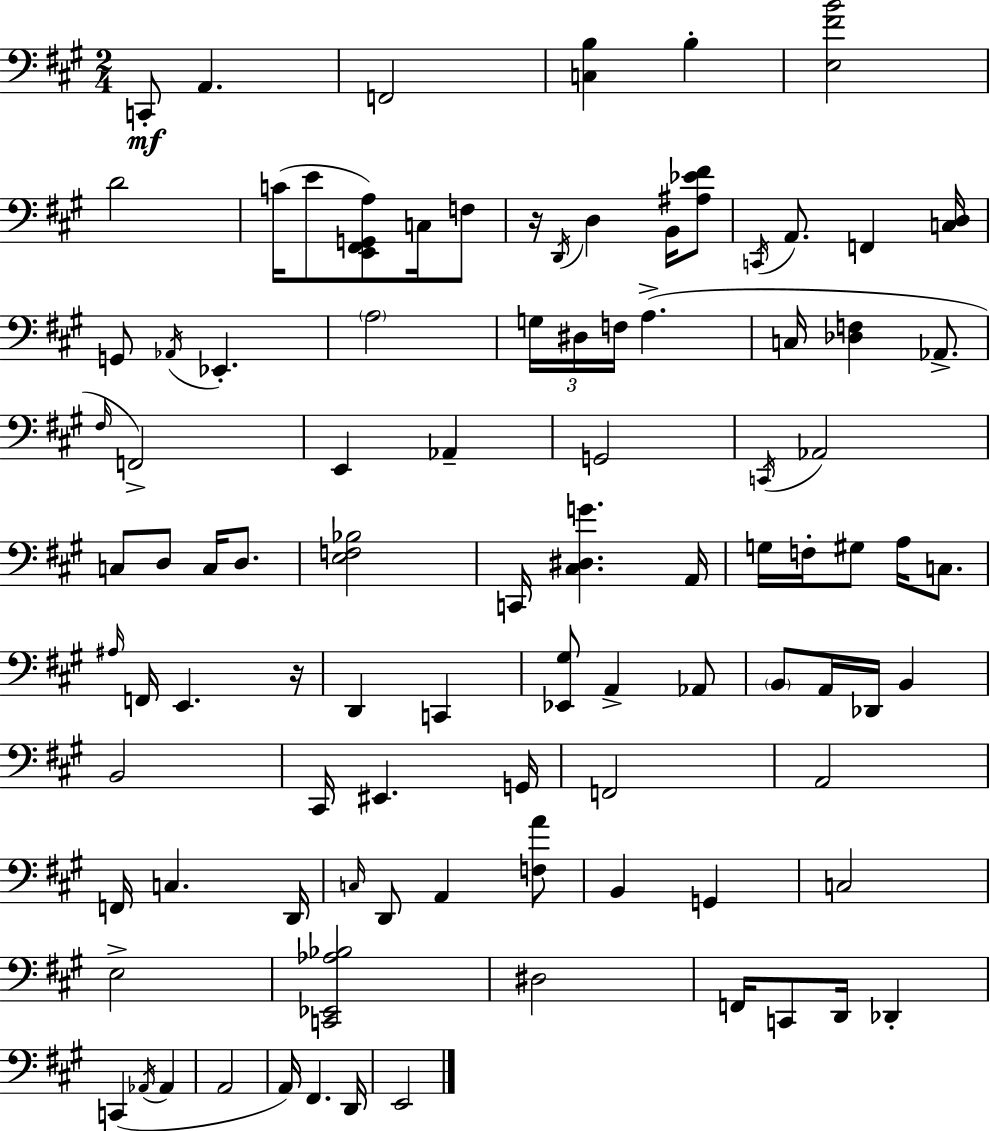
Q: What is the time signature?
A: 2/4